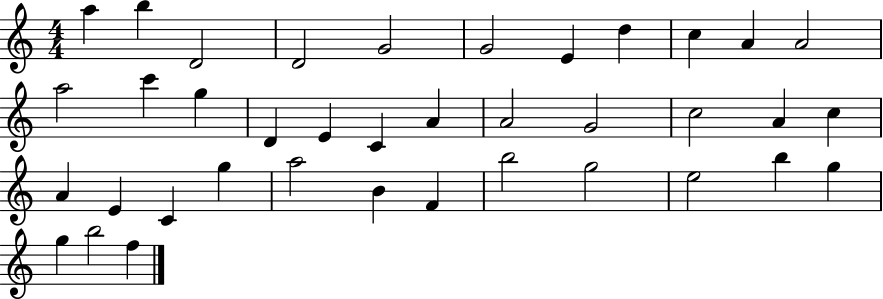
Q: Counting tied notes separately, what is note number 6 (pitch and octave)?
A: G4